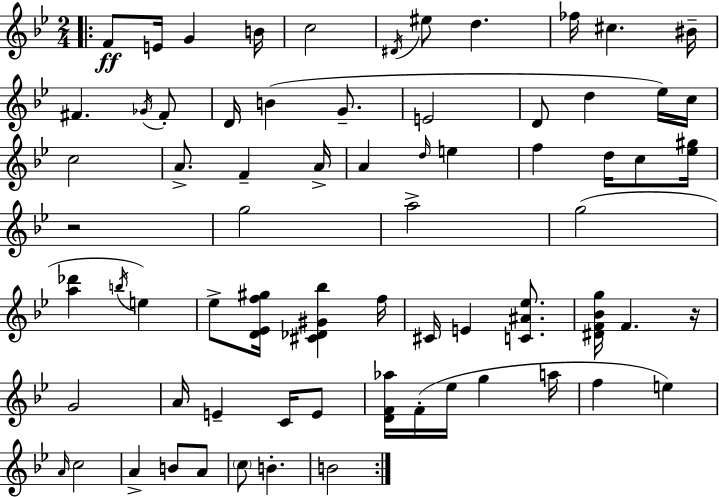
{
  \clef treble
  \numericTimeSignature
  \time 2/4
  \key g \minor
  \repeat volta 2 { \bar ".|:" f'8\ff e'16 g'4 b'16 | c''2 | \acciaccatura { dis'16 } eis''8 d''4. | fes''16 cis''4. bis'16-- | \break fis'4. \acciaccatura { ges'16 } fis'8-. | d'16 b'4( g'8.-- | e'2 | d'8 d''4 ees''16) c''16 | \break c''2 | a'8.-> f'4-- a'16-> | a'4 \grace { d''16 } e''4 | f''4 d''16 c''8 <ees'' gis''>16 | \break r2 | g''2 | a''2-> | g''2( | \break <a'' des'''>4 \acciaccatura { b''16 }) e''4 | ees''8-> <d' ees' f'' gis''>16 <cis' des' gis' bes''>4 f''16 | cis'16 e'4 <c' ais' ees''>8. | <dis' f' bes' g''>16 f'4. r16 | \break g'2 | a'16 e'4-- c'16 e'8 | <d' f' aes''>16 f'16-.( ees''16 g''4 a''16 | f''4 e''4) | \break \grace { a'16 } c''2 | a'4-> b'8 a'8 | \parenthesize c''8 b'4.-. | b'2 | \break }
}